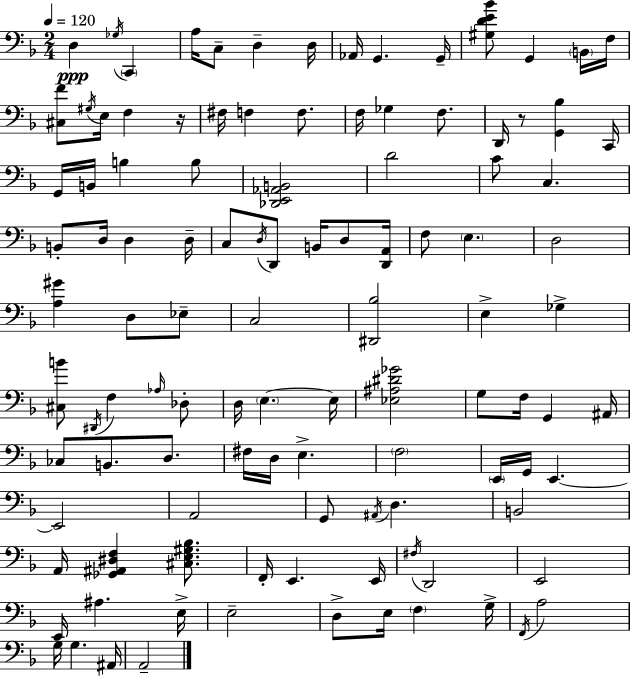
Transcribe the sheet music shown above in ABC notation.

X:1
T:
M:2/4
L:1/8
Q:1/4=120
K:F clef=bass
!ppp!D,2 {/_G,/2} C,,2 | A,/2 !tenuto!C, !tenuto!D,2 D,/2 | _A,,/2 G,,3 !tenuto!G,,/2 | [^G,DEB] =G,,2 =B,,/2 F,/2 |
[^C,F] {/^G,/2} E,/2 F,2 z/2 | ^F,/2 =F,2 =F,3/2 | F,/2 _G,2 F,3/2 | D,,/2 z [G,,B,]2 C,,/2 |
G,,/2 =B,,/2 =B,2 =B, | [_D,,E,,_A,,=B,,]4 | D4 | C C,3 |
.=B,, D,/2 D,2 !tenuto!D,/2 | C, {/D,/2} D,, =B,,/2 D, [D,,A,,]/2 | F, E,3 | D,4 |
[A,^G]2 D, !tenuto!_E, | C,4 | [^D,,B,]4 | !accent!E,2 !accent!_G,2 |
[^C,=B] {/^D,,/2} F,2 {_A,/2} ._D, | D,/2 E,3- E,/2 | [_E,^A,^D_G]4 | G, F,/2 G,,2 ^A,,/2 |
_C, =B,,3/2 D,3/2 | ^F,/2 D,/2 !accent!E,3 | F,4 | E,,/2 G,,/2 E,,3- |
E,,4 | A,,4 | G,, {/^A,,/2} D,3 | =B,,4 |
A,,/2 [_G,,^A,,^D,F,]2 [^C,E,^G,B,]3/2 | .F,,/2 E,,3 E,,/2 | {/^F,/2} D,,4 | E,,4 |
E,,/2 ^A,3 !accent!E,/2 | !tenuto!E,4 | !accent!D, E,/2 F,2 !accent!G,/2 | {/F,,/2} A,4 |
G,/2 G,3 ^A,,/2 | !tenuto!A,,4 |]